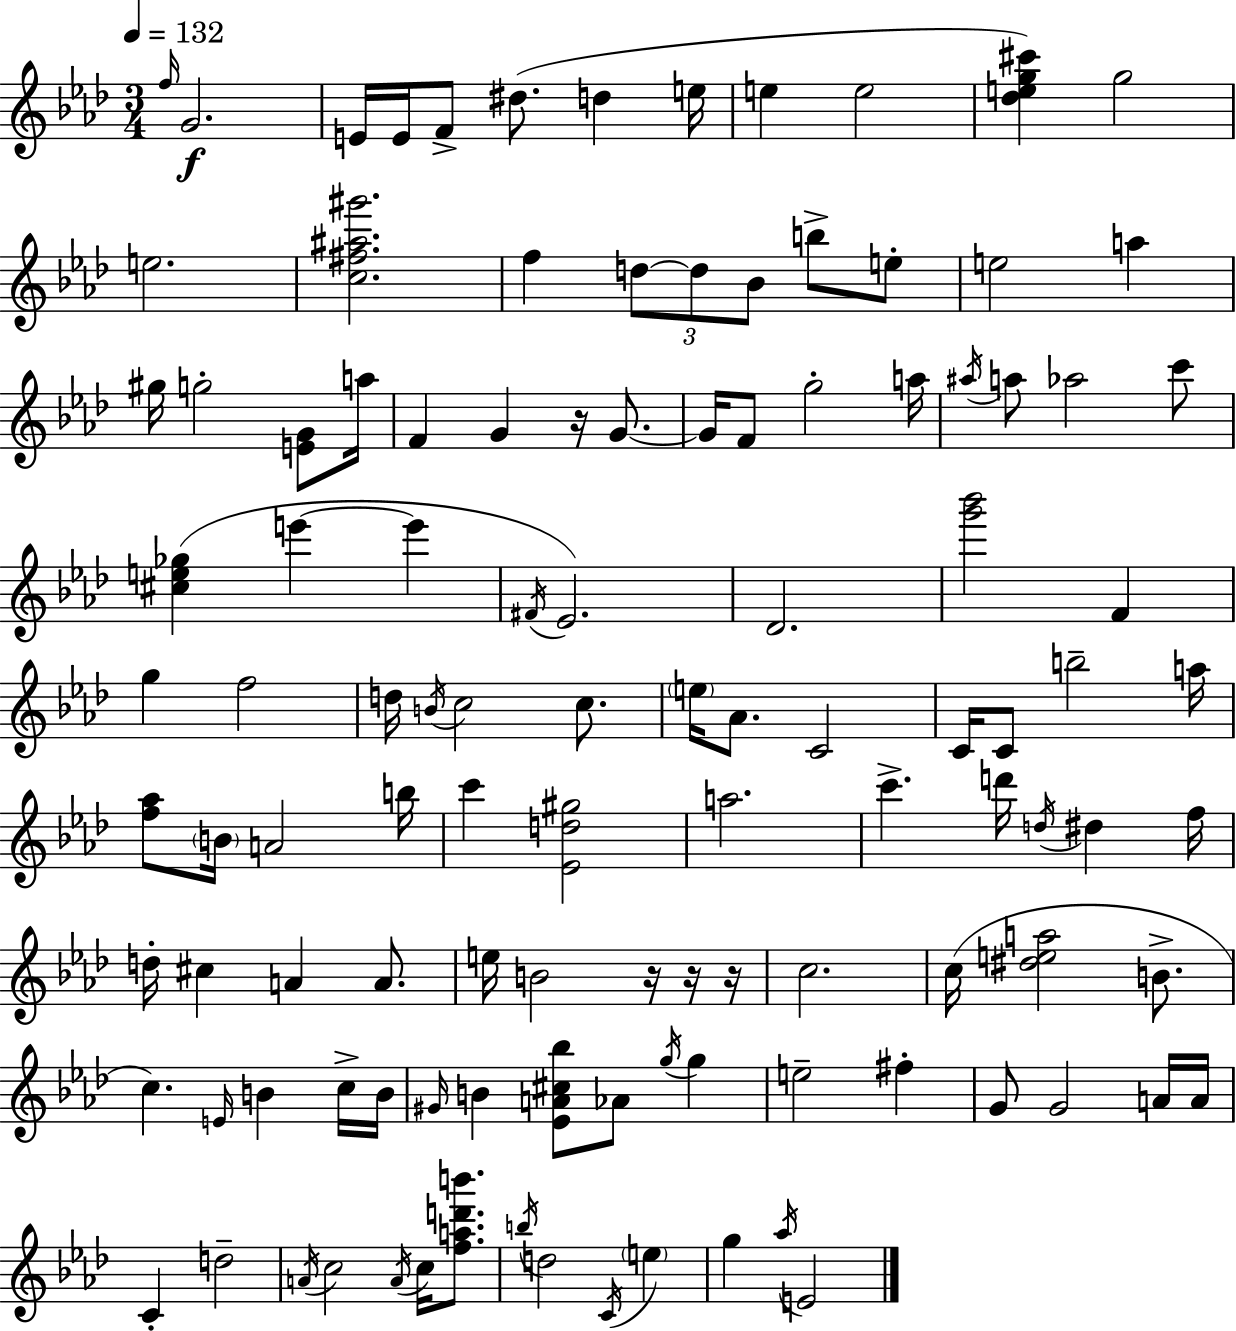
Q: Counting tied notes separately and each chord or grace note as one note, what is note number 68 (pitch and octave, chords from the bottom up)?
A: D5